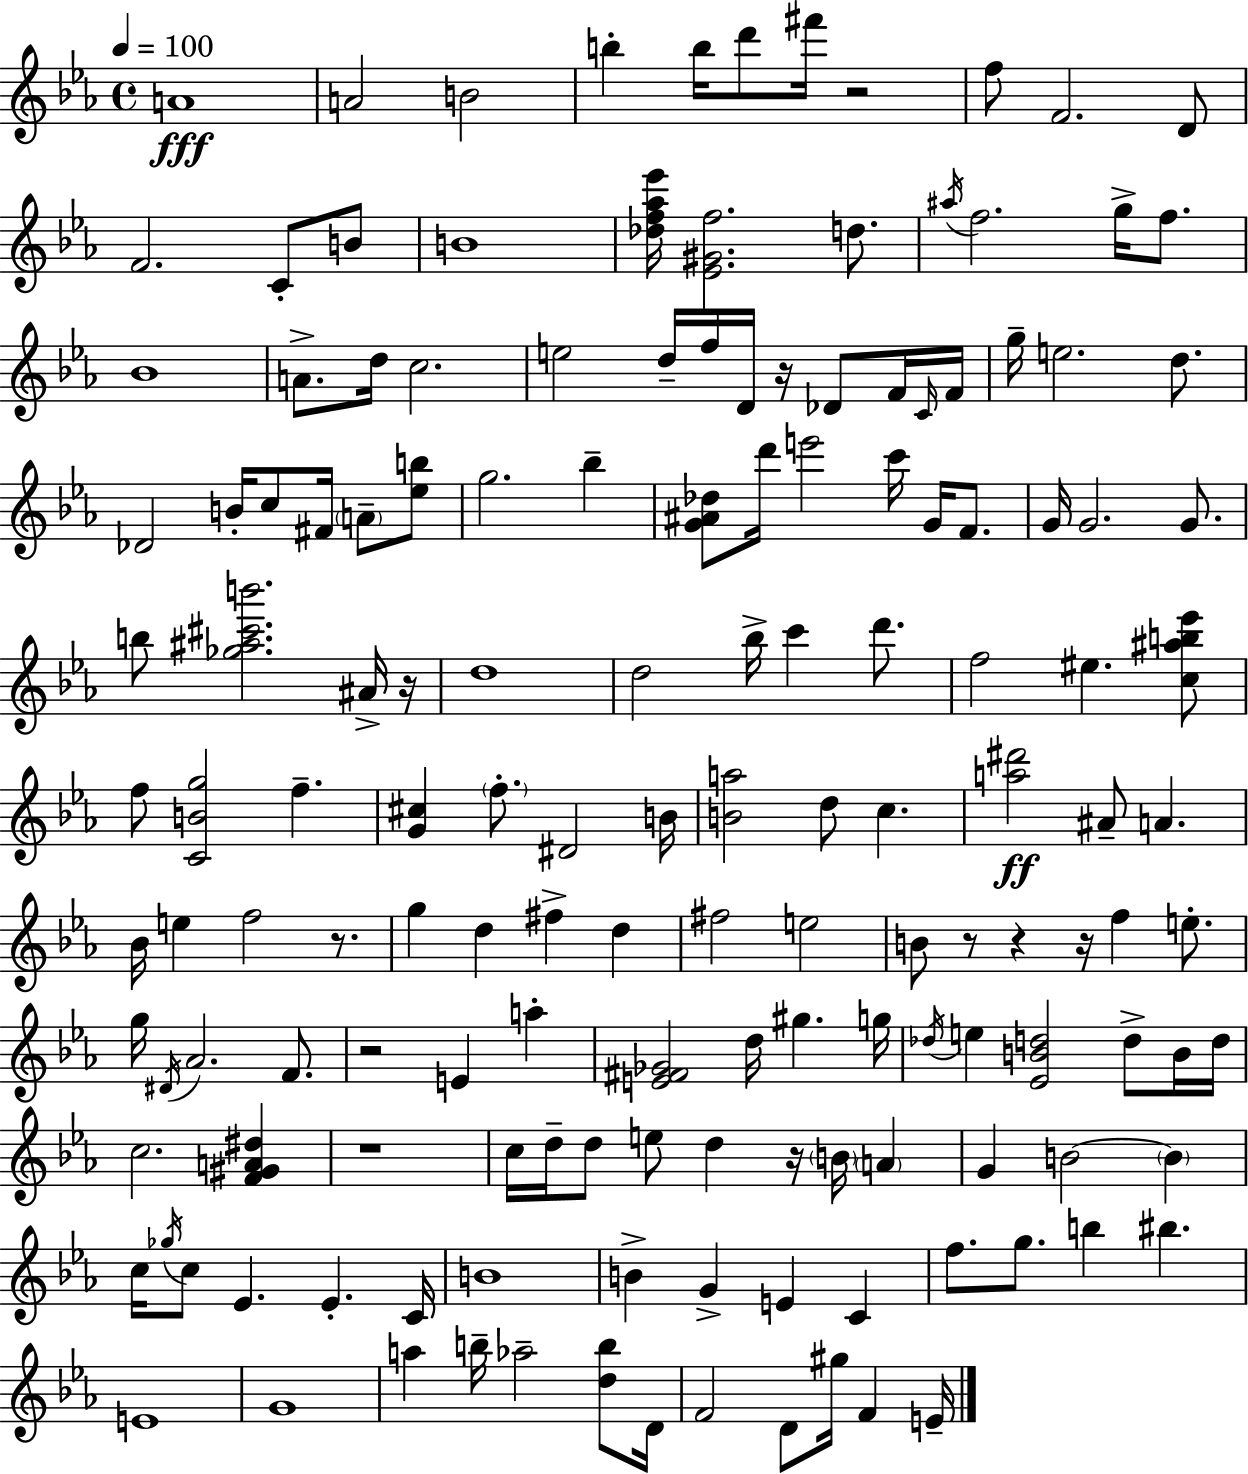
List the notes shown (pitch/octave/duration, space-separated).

A4/w A4/h B4/h B5/q B5/s D6/e F#6/s R/h F5/e F4/h. D4/e F4/h. C4/e B4/e B4/w [Db5,F5,Ab5,Eb6]/s [Eb4,G#4,F5]/h. D5/e. {A#5/s} F5/h. G5/s F5/e. Bb4/w A4/e. D5/s C5/h. E5/h D5/s F5/s D4/s R/s Db4/e F4/s {C4/s} F4/s G5/s E5/h. D5/e. Db4/h B4/s C5/e F#4/s A4/e [Eb5,B5]/e G5/h. Bb5/q [G4,A#4,Db5]/e D6/s E6/h C6/s G4/s F4/e. G4/s G4/h. G4/e. B5/e [Gb5,A#5,C#6,B6]/h. A#4/s R/s D5/w D5/h Bb5/s C6/q D6/e. F5/h E#5/q. [C5,A#5,B5,Eb6]/e F5/e [C4,B4,G5]/h F5/q. [G4,C#5]/q F5/e. D#4/h B4/s [B4,A5]/h D5/e C5/q. [A5,D#6]/h A#4/e A4/q. Bb4/s E5/q F5/h R/e. G5/q D5/q F#5/q D5/q F#5/h E5/h B4/e R/e R/q R/s F5/q E5/e. G5/s {D#4/s} Ab4/h. F4/e. R/h E4/q A5/q [E4,F#4,Gb4]/h D5/s G#5/q. G5/s {Db5/s} E5/q [Eb4,B4,D5]/h D5/e B4/s D5/s C5/h. [F4,G#4,A4,D#5]/q R/w C5/s D5/s D5/e E5/e D5/q R/s B4/s A4/q G4/q B4/h B4/q C5/s {Gb5/s} C5/e Eb4/q. Eb4/q. C4/s B4/w B4/q G4/q E4/q C4/q F5/e. G5/e. B5/q B#5/q. E4/w G4/w A5/q B5/s Ab5/h [D5,B5]/e D4/s F4/h D4/e G#5/s F4/q E4/s